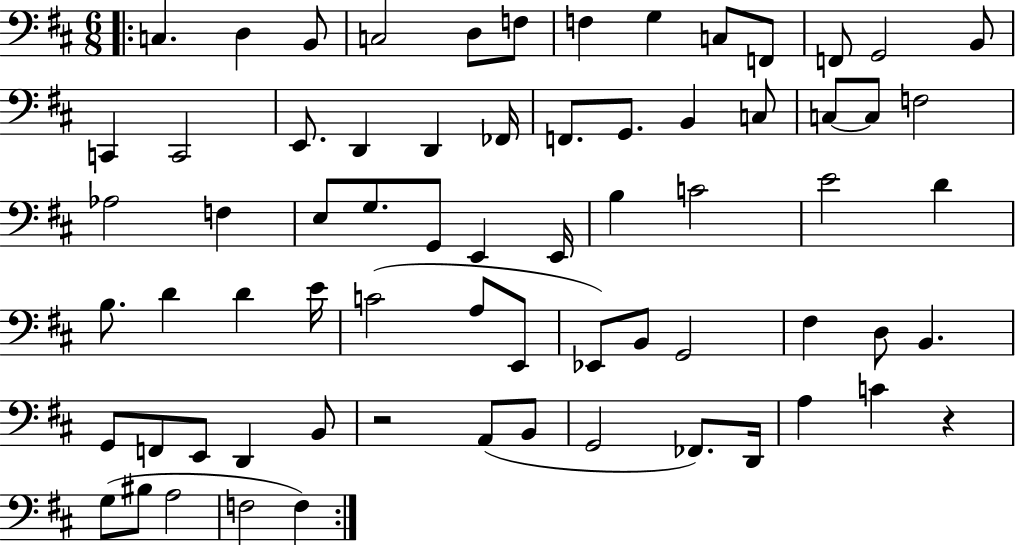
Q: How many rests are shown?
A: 2